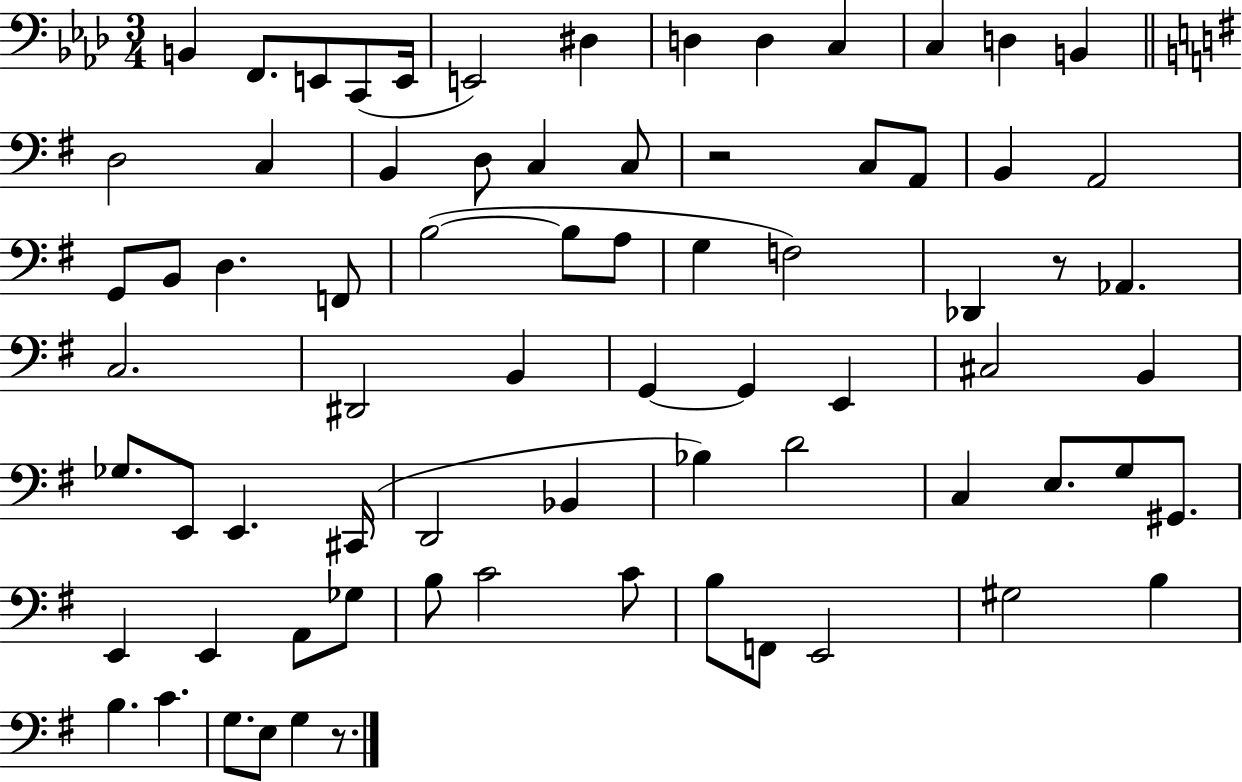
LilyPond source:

{
  \clef bass
  \numericTimeSignature
  \time 3/4
  \key aes \major
  b,4 f,8. e,8 c,8( e,16 | e,2) dis4 | d4 d4 c4 | c4 d4 b,4 | \break \bar "||" \break \key g \major d2 c4 | b,4 d8 c4 c8 | r2 c8 a,8 | b,4 a,2 | \break g,8 b,8 d4. f,8 | b2~( b8 a8 | g4 f2) | des,4 r8 aes,4. | \break c2. | dis,2 b,4 | g,4~ g,4 e,4 | cis2 b,4 | \break ges8. e,8 e,4. cis,16( | d,2 bes,4 | bes4) d'2 | c4 e8. g8 gis,8. | \break e,4 e,4 a,8 ges8 | b8 c'2 c'8 | b8 f,8 e,2 | gis2 b4 | \break b4. c'4. | g8. e8 g4 r8. | \bar "|."
}